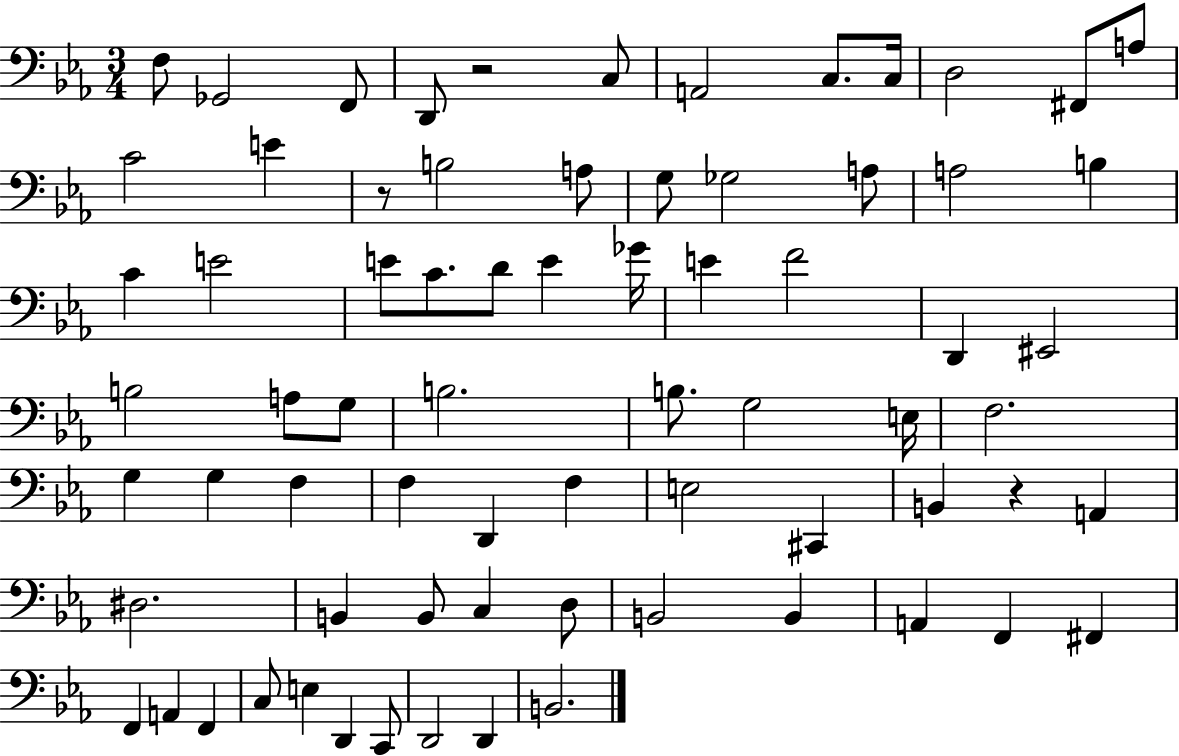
{
  \clef bass
  \numericTimeSignature
  \time 3/4
  \key ees \major
  f8 ges,2 f,8 | d,8 r2 c8 | a,2 c8. c16 | d2 fis,8 a8 | \break c'2 e'4 | r8 b2 a8 | g8 ges2 a8 | a2 b4 | \break c'4 e'2 | e'8 c'8. d'8 e'4 ges'16 | e'4 f'2 | d,4 eis,2 | \break b2 a8 g8 | b2. | b8. g2 e16 | f2. | \break g4 g4 f4 | f4 d,4 f4 | e2 cis,4 | b,4 r4 a,4 | \break dis2. | b,4 b,8 c4 d8 | b,2 b,4 | a,4 f,4 fis,4 | \break f,4 a,4 f,4 | c8 e4 d,4 c,8 | d,2 d,4 | b,2. | \break \bar "|."
}